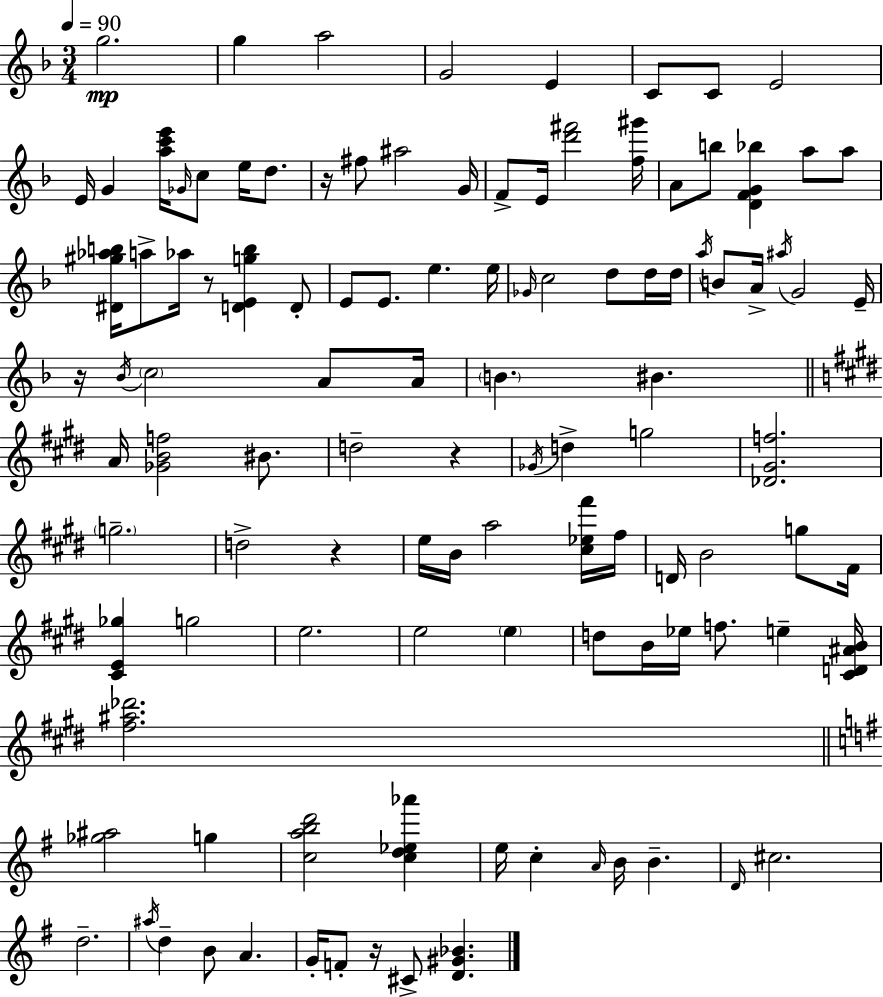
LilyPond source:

{
  \clef treble
  \numericTimeSignature
  \time 3/4
  \key d \minor
  \tempo 4 = 90
  g''2.\mp | g''4 a''2 | g'2 e'4 | c'8 c'8 e'2 | \break e'16 g'4 <a'' c''' e'''>16 \grace { ges'16 } c''8 e''16 d''8. | r16 fis''8 ais''2 g'16 | f'8-> e'16 <d''' fis'''>2 <f'' gis'''>16 | a'8 b''8 <d' f' g' bes''>4 a''8 a''8 | \break <dis' gis'' aes'' b''>16 a''8-> aes''16 r8 <d' e' g'' b''>4 d'8-. | e'8 e'8. e''4. e''16 | \grace { ges'16 } c''2 d''8 d''16 d''16 | \acciaccatura { a''16 } b'8 a'16-> \acciaccatura { ais''16 } g'2 e'16-- | \break r16 \acciaccatura { bes'16 } \parenthesize c''2 a'8 a'16 | \parenthesize b'4. bis'4. | \bar "||" \break \key e \major a'16 <ges' b' f''>2 bis'8. | d''2-- r4 | \acciaccatura { ges'16 } d''4-> g''2 | <des' gis' f''>2. | \break \parenthesize g''2.-- | d''2-> r4 | e''16 b'16 a''2 <cis'' ees'' fis'''>16 fis''16 | d'16 b'2 g''8 fis'16 | \break <cis' e' ges''>4 g''2 | e''2. | e''2 \parenthesize e''4 | d''8 b'16 ees''16 f''8. e''4-- <cis' d' ais' b'>16 | \break <fis'' ais'' des'''>2. | \bar "||" \break \key e \minor <ges'' ais''>2 g''4 | <c'' a'' b'' d'''>2 <c'' d'' ees'' aes'''>4 | e''16 c''4-. \grace { a'16 } b'16 b'4.-- | \grace { d'16 } cis''2. | \break d''2.-- | \acciaccatura { ais''16 } d''4-- b'8 a'4. | g'16-. f'8-. r16 cis'8-> <d' gis' bes'>4. | \bar "|."
}